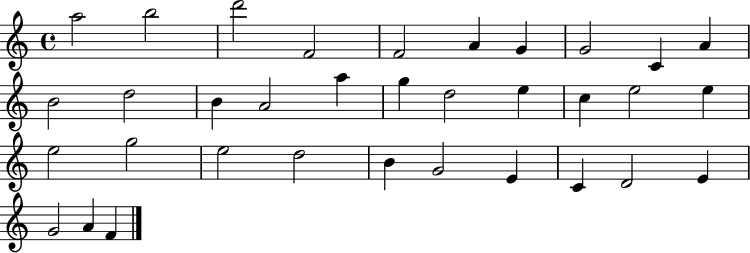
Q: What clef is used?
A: treble